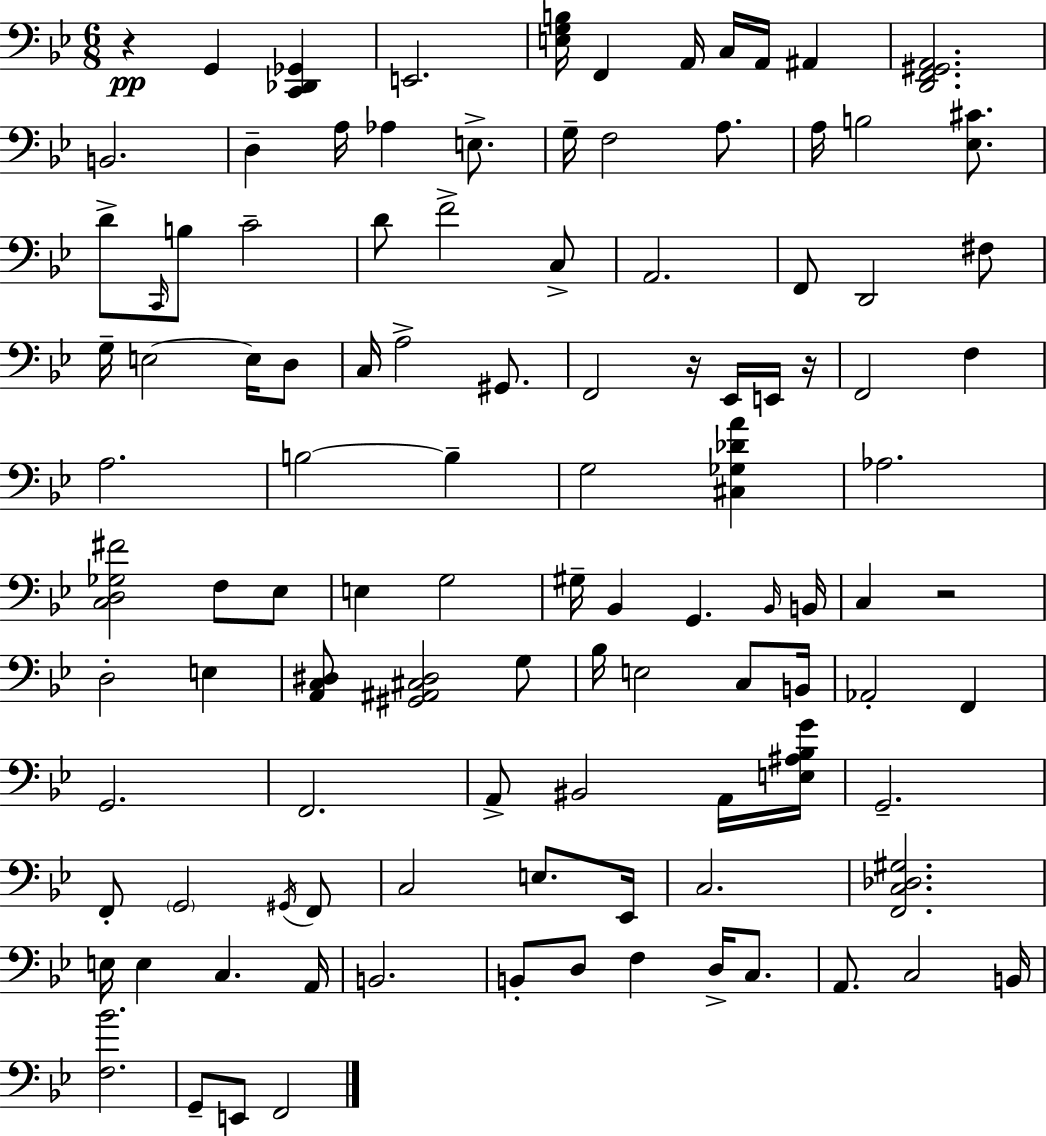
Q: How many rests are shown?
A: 4